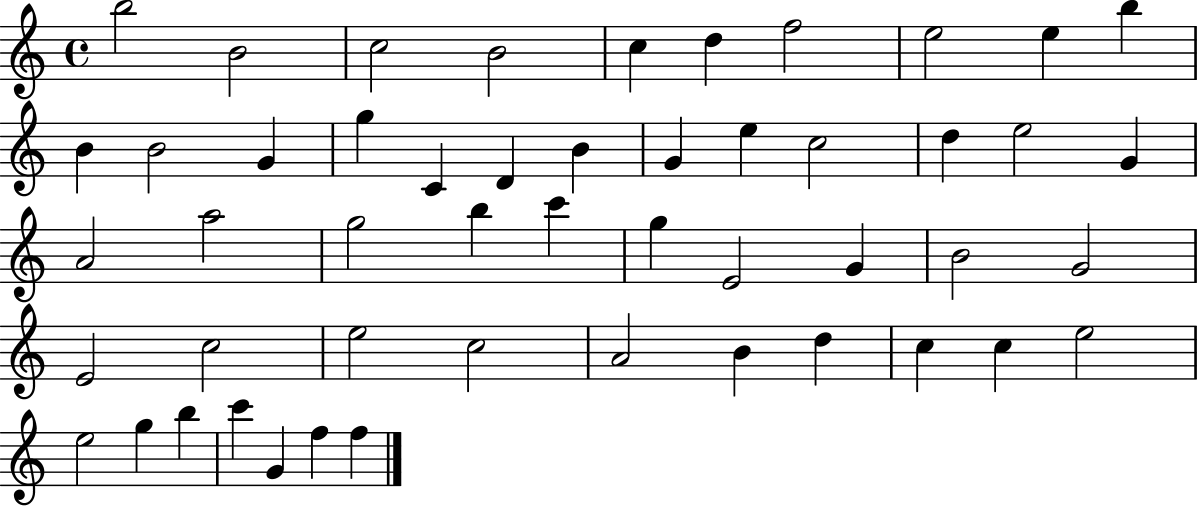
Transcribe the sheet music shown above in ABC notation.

X:1
T:
M:C
L:1/8
K:C
b4 B4 | c4 B4 | c2 d2 f4 | e4 e2 b2 |
B2 B4 G2 | g2 C2 D2 B2 | G2 e2 c4 | d2 e4 G2 |
A4 a4 | g4 b2 c'2 | g2 E4 G2 | B4 G4 |
E4 c4 | e4 c4 | A4 B2 d2 | c2 c2 e4 |
e4 g2 b2 | c'2 G2 f2 f2 |]